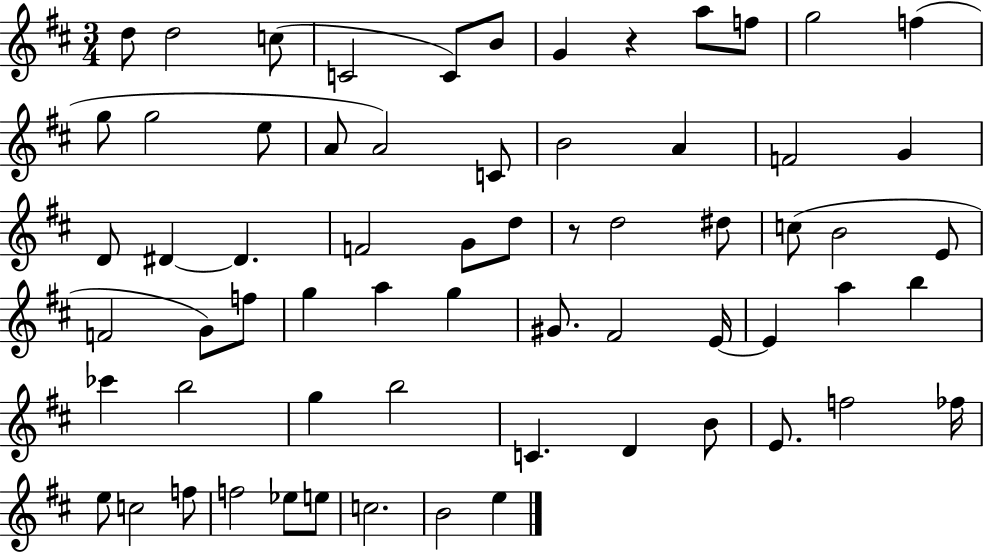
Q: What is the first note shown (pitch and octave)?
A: D5